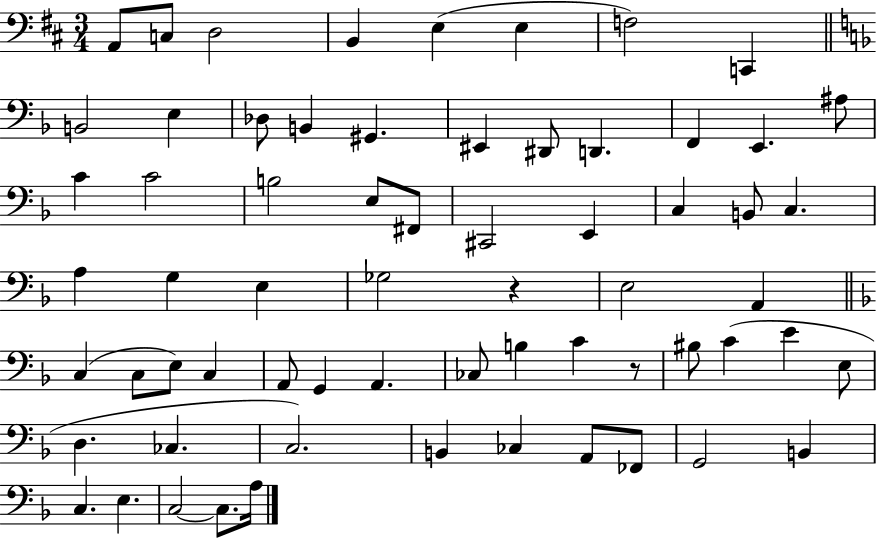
X:1
T:
M:3/4
L:1/8
K:D clef=bass
A,, =C, D,4 | B,,2 (E,2 E,2 | =F,4) =C,,2 ||
K:F clef=bass
=B,,4 E,2 | _D, =B,,2 ^G,,3 | ^E,,2 ^D,, =D,,3 | F,,2 E,,3 ^A, |
C2 C4 | =B,4 E, ^F,, | ^C,,4 E,,2 | C,2 =B,, C,3 |
A,2 G,2 E,2 | _G,4 z2 | E,4 A,,2 ||
K:Dm clef=bass
(C,2 C, E,) C,2 | A,, G,,2 A,,3 | _C, =B,2 =C2 z | ^B, (C2 E2 E, |
D,3 _C,3 | C,6) | =B,,2 _C,2 A,, _F,, | G,,4 =B,,2 |
C,3 E,3 | C,4- C,3/2 A,/2 |]